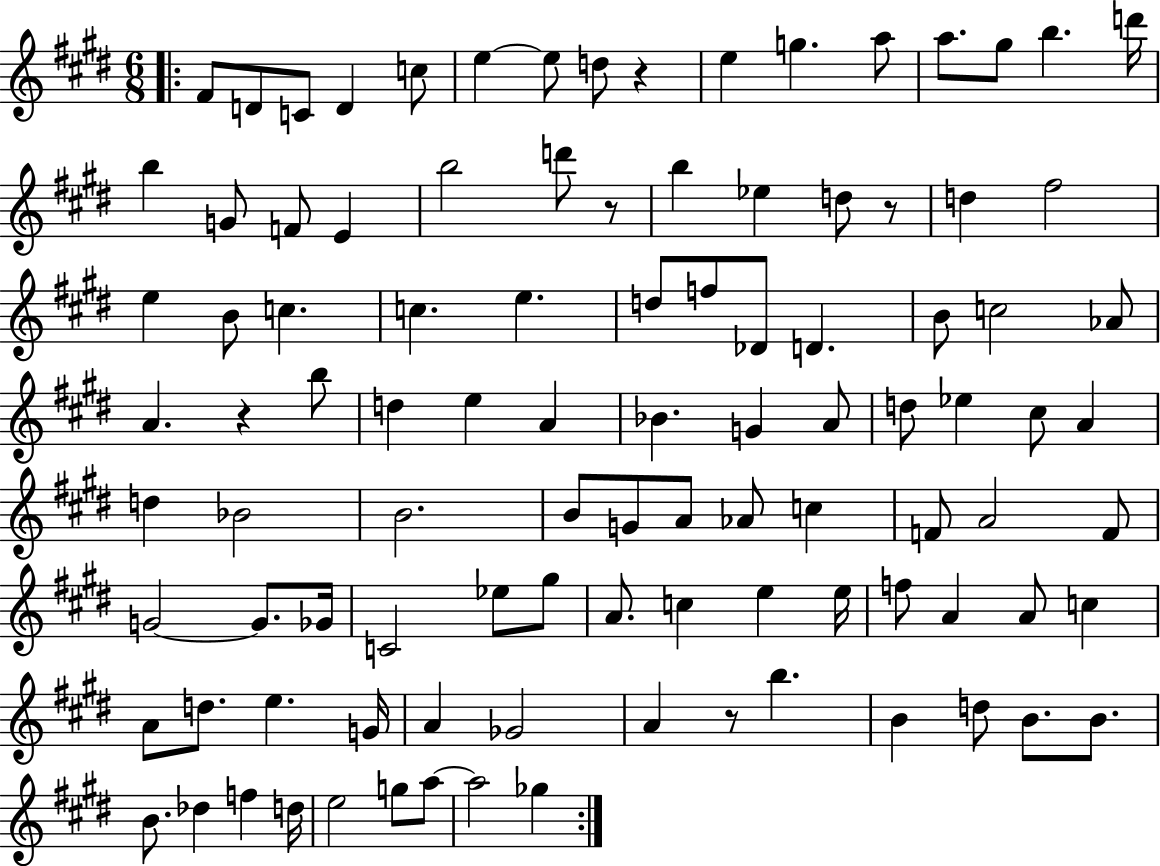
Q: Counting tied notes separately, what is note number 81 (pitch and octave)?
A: Gb4